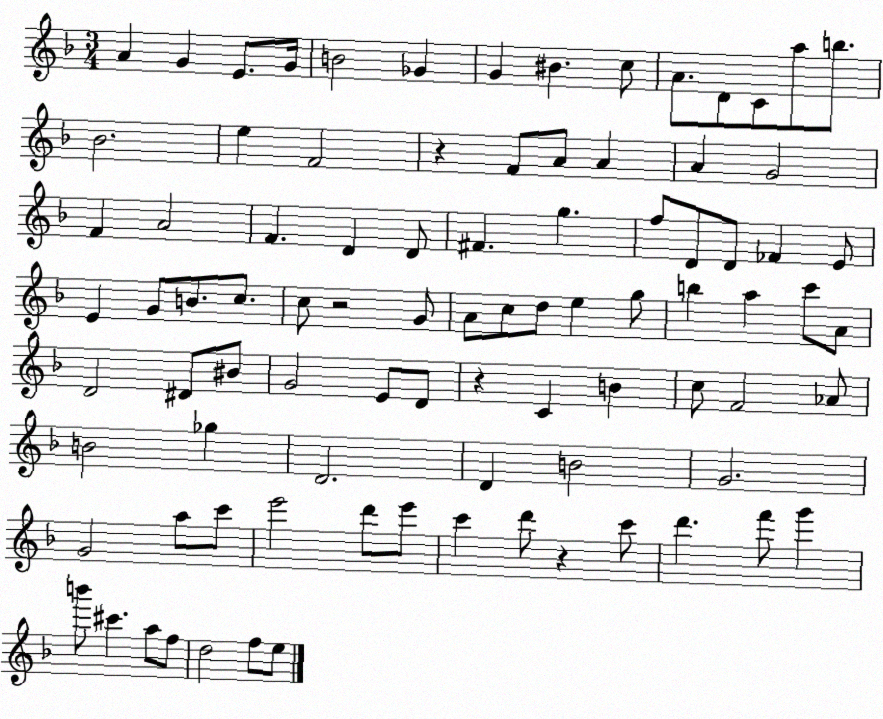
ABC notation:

X:1
T:
M:3/4
L:1/8
K:F
A2 G2 E3/2 G/2 | =B4 _G2 | G2 ^B3 c | A3/2 D C a =b3/2 |
B6 | e2 F4 | z2 F A A2 | A2 G4 |
F2 A4 | F3 D2 D | ^F3 g3 | f D D _F2 E |
E2 G =B3/2 c3/2 | c z4 G | A c d e2 g | =b2 a2 c' A |
D4 ^D ^B | G4 E D | z2 C2 =B2 | c F4 _A |
=B4 _g2 | D6 | D2 =B4 | G6 |
G4 a c' | e'4 d' e' | c'2 d' z2 c' | d'3 f' g'2 |
=b' ^c'3 a f | d4 f e |]